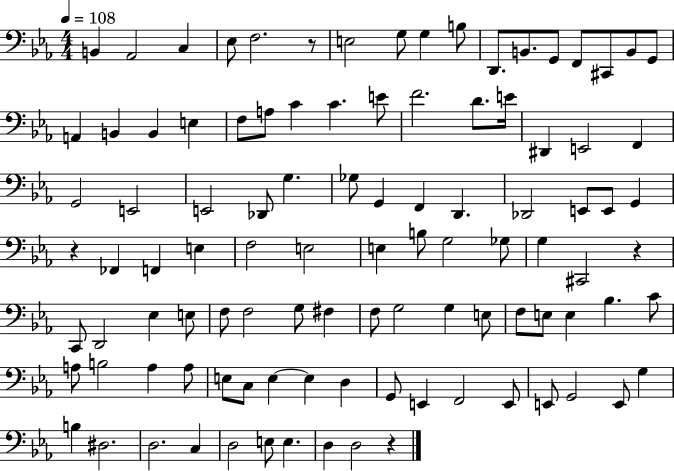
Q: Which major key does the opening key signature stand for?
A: Eb major